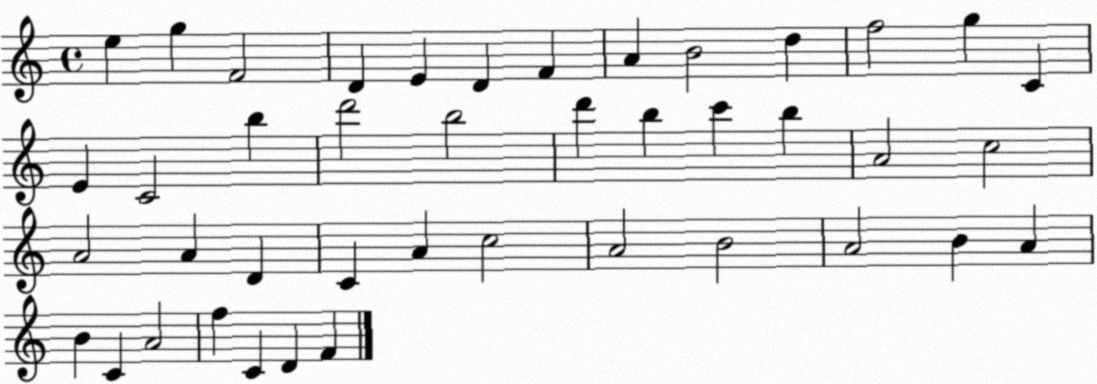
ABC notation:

X:1
T:
M:C
L:1/8
K:C
e2 g2 F4 | D2 E2 D2 F2 | A2 B4 d2 | f4 g2 C2 |
E2 C4 b2 | d'4 b4 | d'2 b2 c'2 b2 | A4 c4 |
A4 A2 D2 | C2 A2 c4 | A4 B4 | A4 B2 A2 |
B2 C2 A4 | f2 C2 D2 F2 |]